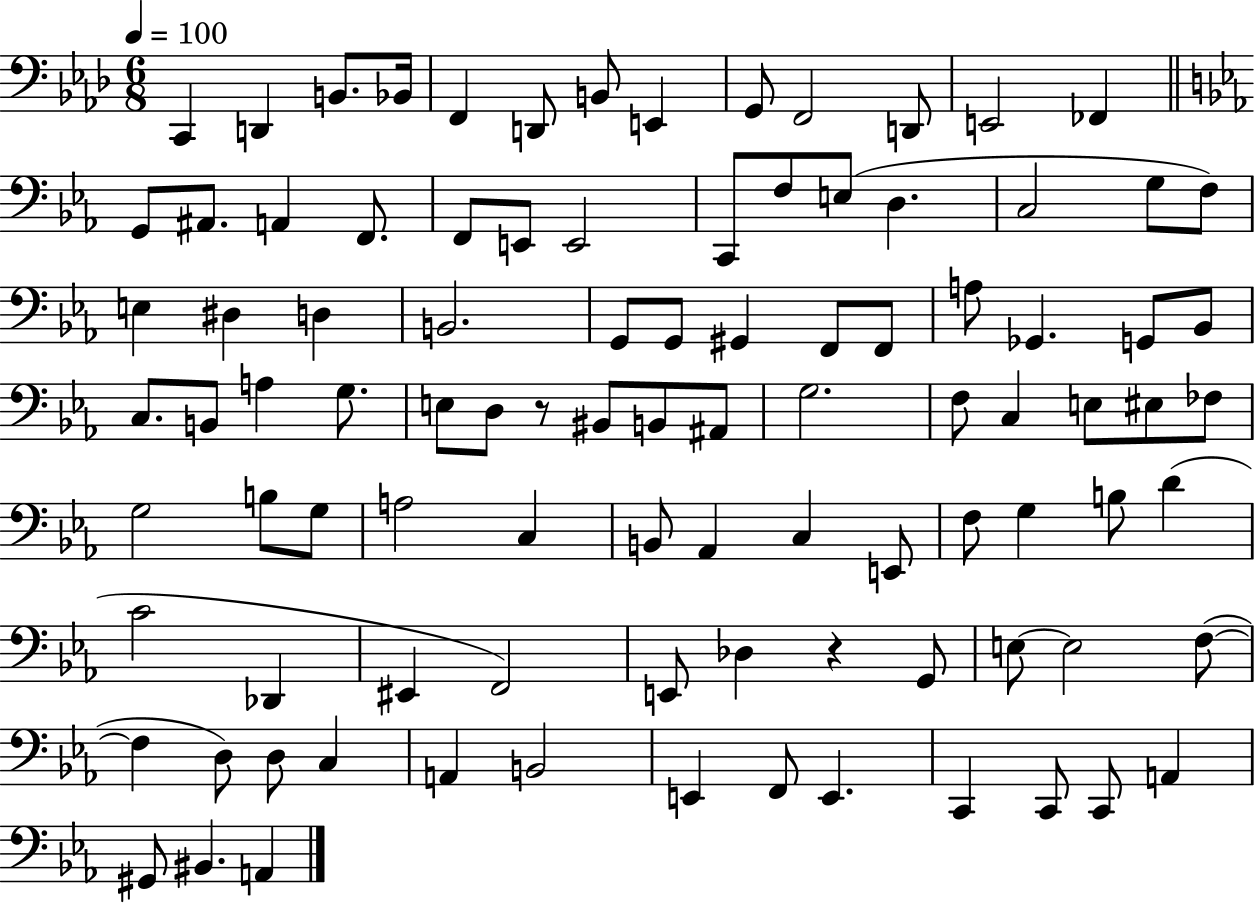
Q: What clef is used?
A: bass